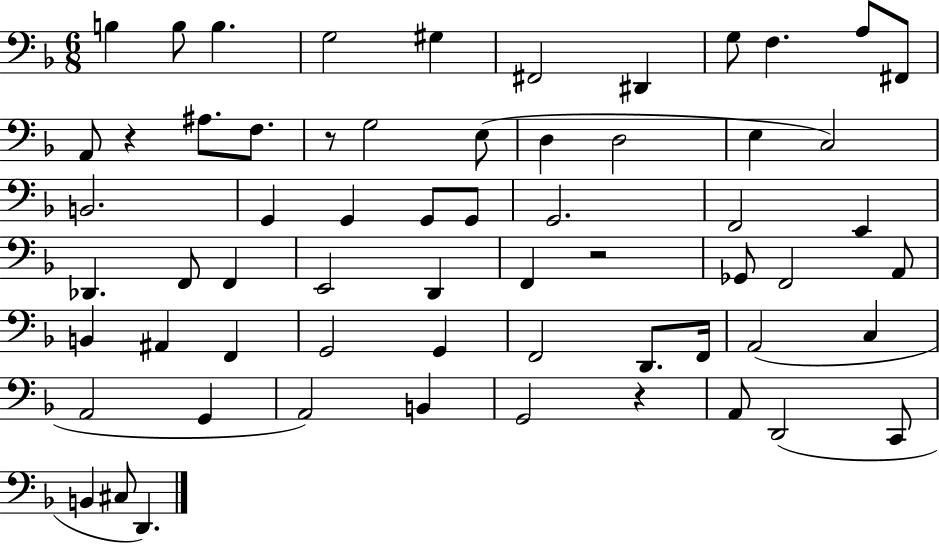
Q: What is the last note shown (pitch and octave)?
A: D2